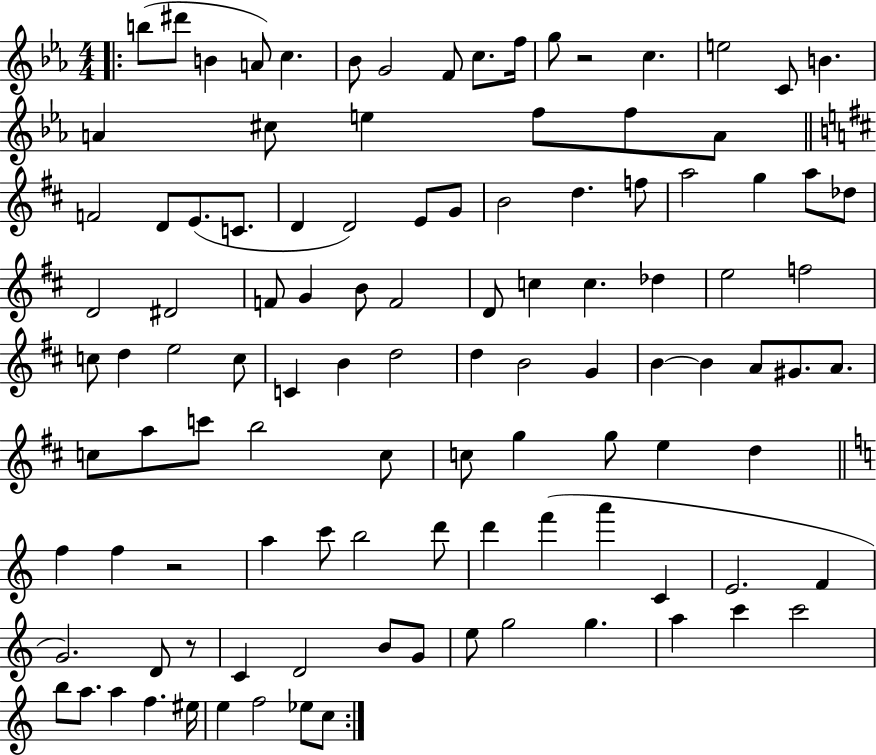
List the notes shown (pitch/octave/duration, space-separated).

B5/e D#6/e B4/q A4/e C5/q. Bb4/e G4/h F4/e C5/e. F5/s G5/e R/h C5/q. E5/h C4/e B4/q. A4/q C#5/e E5/q F5/e F5/e A4/e F4/h D4/e E4/e. C4/e. D4/q D4/h E4/e G4/e B4/h D5/q. F5/e A5/h G5/q A5/e Db5/e D4/h D#4/h F4/e G4/q B4/e F4/h D4/e C5/q C5/q. Db5/q E5/h F5/h C5/e D5/q E5/h C5/e C4/q B4/q D5/h D5/q B4/h G4/q B4/q B4/q A4/e G#4/e. A4/e. C5/e A5/e C6/e B5/h C5/e C5/e G5/q G5/e E5/q D5/q F5/q F5/q R/h A5/q C6/e B5/h D6/e D6/q F6/q A6/q C4/q E4/h. F4/q G4/h. D4/e R/e C4/q D4/h B4/e G4/e E5/e G5/h G5/q. A5/q C6/q C6/h B5/e A5/e. A5/q F5/q. E#5/s E5/q F5/h Eb5/e C5/e